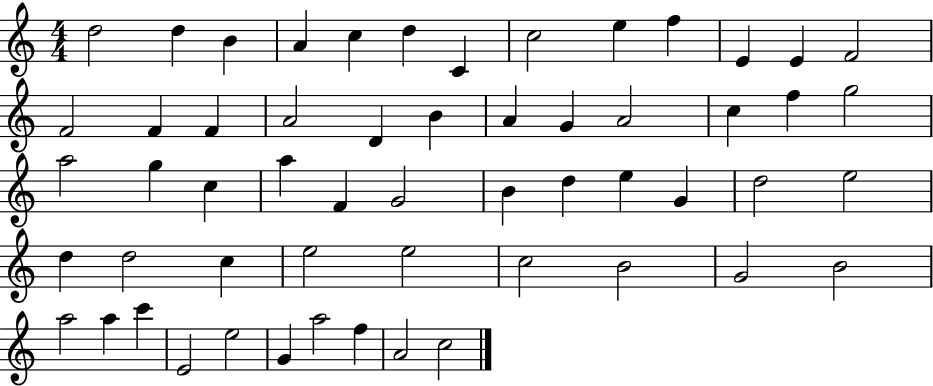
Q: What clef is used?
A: treble